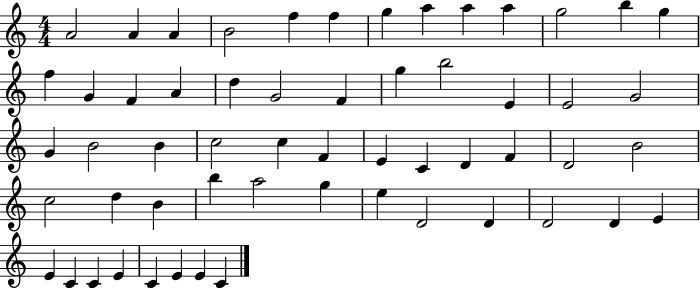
{
  \clef treble
  \numericTimeSignature
  \time 4/4
  \key c \major
  a'2 a'4 a'4 | b'2 f''4 f''4 | g''4 a''4 a''4 a''4 | g''2 b''4 g''4 | \break f''4 g'4 f'4 a'4 | d''4 g'2 f'4 | g''4 b''2 e'4 | e'2 g'2 | \break g'4 b'2 b'4 | c''2 c''4 f'4 | e'4 c'4 d'4 f'4 | d'2 b'2 | \break c''2 d''4 b'4 | b''4 a''2 g''4 | e''4 d'2 d'4 | d'2 d'4 e'4 | \break e'4 c'4 c'4 e'4 | c'4 e'4 e'4 c'4 | \bar "|."
}